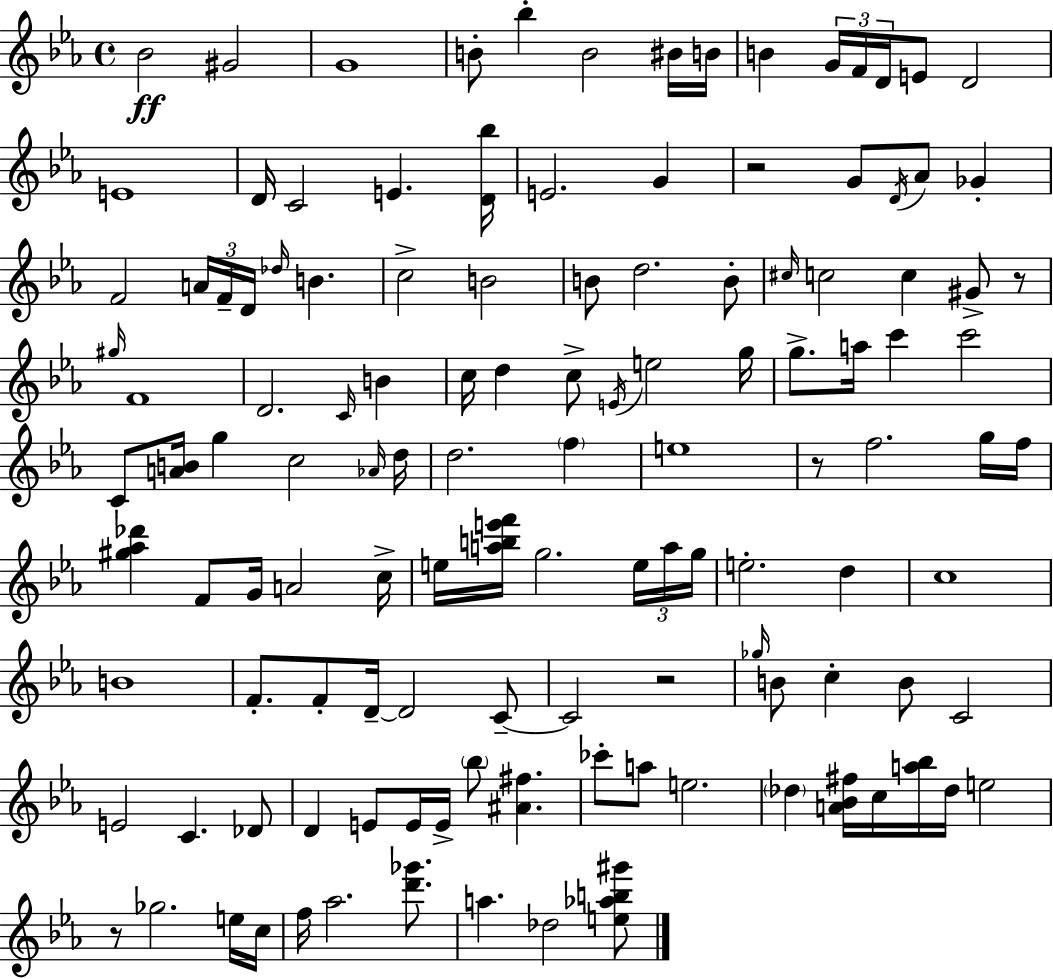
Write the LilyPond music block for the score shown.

{
  \clef treble
  \time 4/4
  \defaultTimeSignature
  \key c \minor
  bes'2\ff gis'2 | g'1 | b'8-. bes''4-. b'2 bis'16 b'16 | b'4 \tuplet 3/2 { g'16 f'16 d'16 } e'8 d'2 | \break e'1 | d'16 c'2 e'4. <d' bes''>16 | e'2. g'4 | r2 g'8 \acciaccatura { d'16 } aes'8 ges'4-. | \break f'2 \tuplet 3/2 { a'16 f'16-- d'16 } \grace { des''16 } b'4. | c''2-> b'2 | b'8 d''2. b'8-. | \grace { cis''16 } c''2 c''4 gis'8-> r8 | \break \grace { gis''16 } f'1 | d'2. \grace { c'16 } b'4 | c''16 d''4 c''8-> \acciaccatura { e'16 } e''2 g''16 | g''8.-> a''16 c'''4 c'''2 | \break c'8 <a' b'>16 g''4 c''2 \grace { aes'16 } d''16 | d''2. \parenthesize f''4 | e''1 | r8 f''2. g''16 f''16 | \break <gis'' aes'' des'''>4 f'8 g'16 a'2 c''16-> | e''16 <a'' b'' e''' f'''>16 g''2. \tuplet 3/2 { e''16 a''16 g''16 } | e''2.-. d''4 | c''1 | \break b'1 | f'8.-. f'8-. d'16--~ d'2 c'8--~ | c'2 r2 | \grace { ges''16 } b'8 c''4-. b'8 c'2 | \break e'2 c'4. des'8 | d'4 e'8 e'16 e'16-> \parenthesize bes''8 <ais' fis''>4. | ces'''8-. a''8 e''2. | \parenthesize des''4 <a' bes' fis''>16 c''16 <a'' bes''>16 des''16 e''2 | \break r8 ges''2. e''16 c''16 | f''16 aes''2. <d''' ges'''>8. | a''4. des''2 <e'' aes'' b'' gis'''>8 | \bar "|."
}